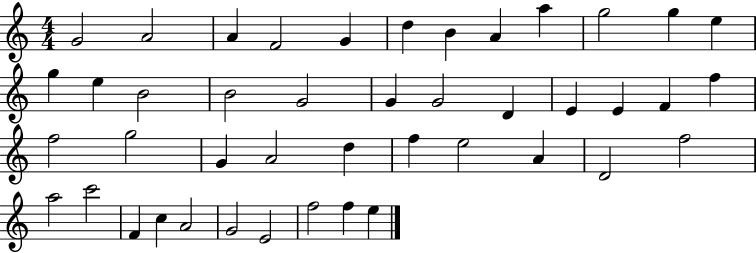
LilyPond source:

{
  \clef treble
  \numericTimeSignature
  \time 4/4
  \key c \major
  g'2 a'2 | a'4 f'2 g'4 | d''4 b'4 a'4 a''4 | g''2 g''4 e''4 | \break g''4 e''4 b'2 | b'2 g'2 | g'4 g'2 d'4 | e'4 e'4 f'4 f''4 | \break f''2 g''2 | g'4 a'2 d''4 | f''4 e''2 a'4 | d'2 f''2 | \break a''2 c'''2 | f'4 c''4 a'2 | g'2 e'2 | f''2 f''4 e''4 | \break \bar "|."
}